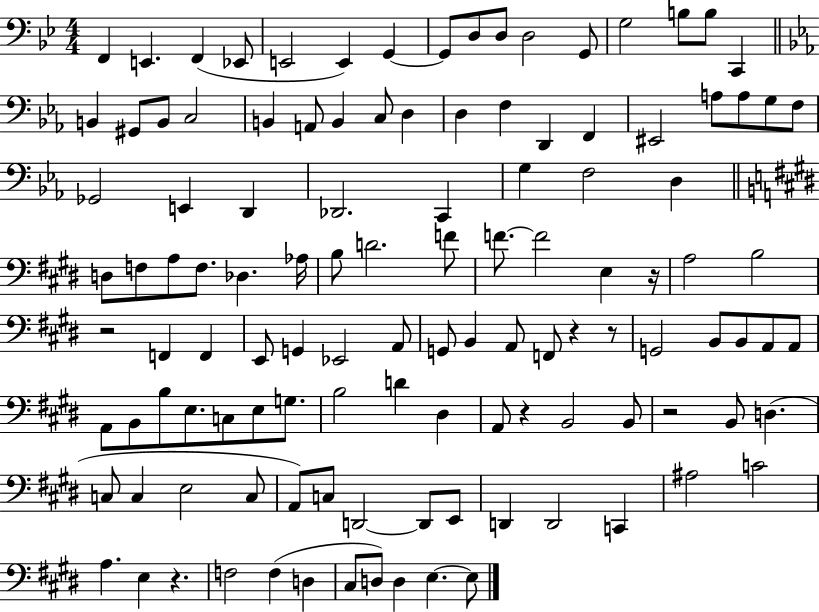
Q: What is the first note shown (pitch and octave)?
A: F2